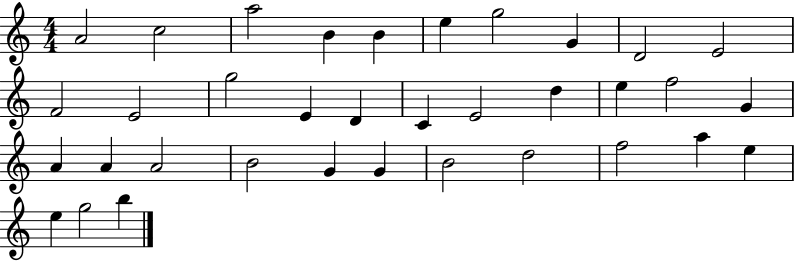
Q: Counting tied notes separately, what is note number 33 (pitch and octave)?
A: E5